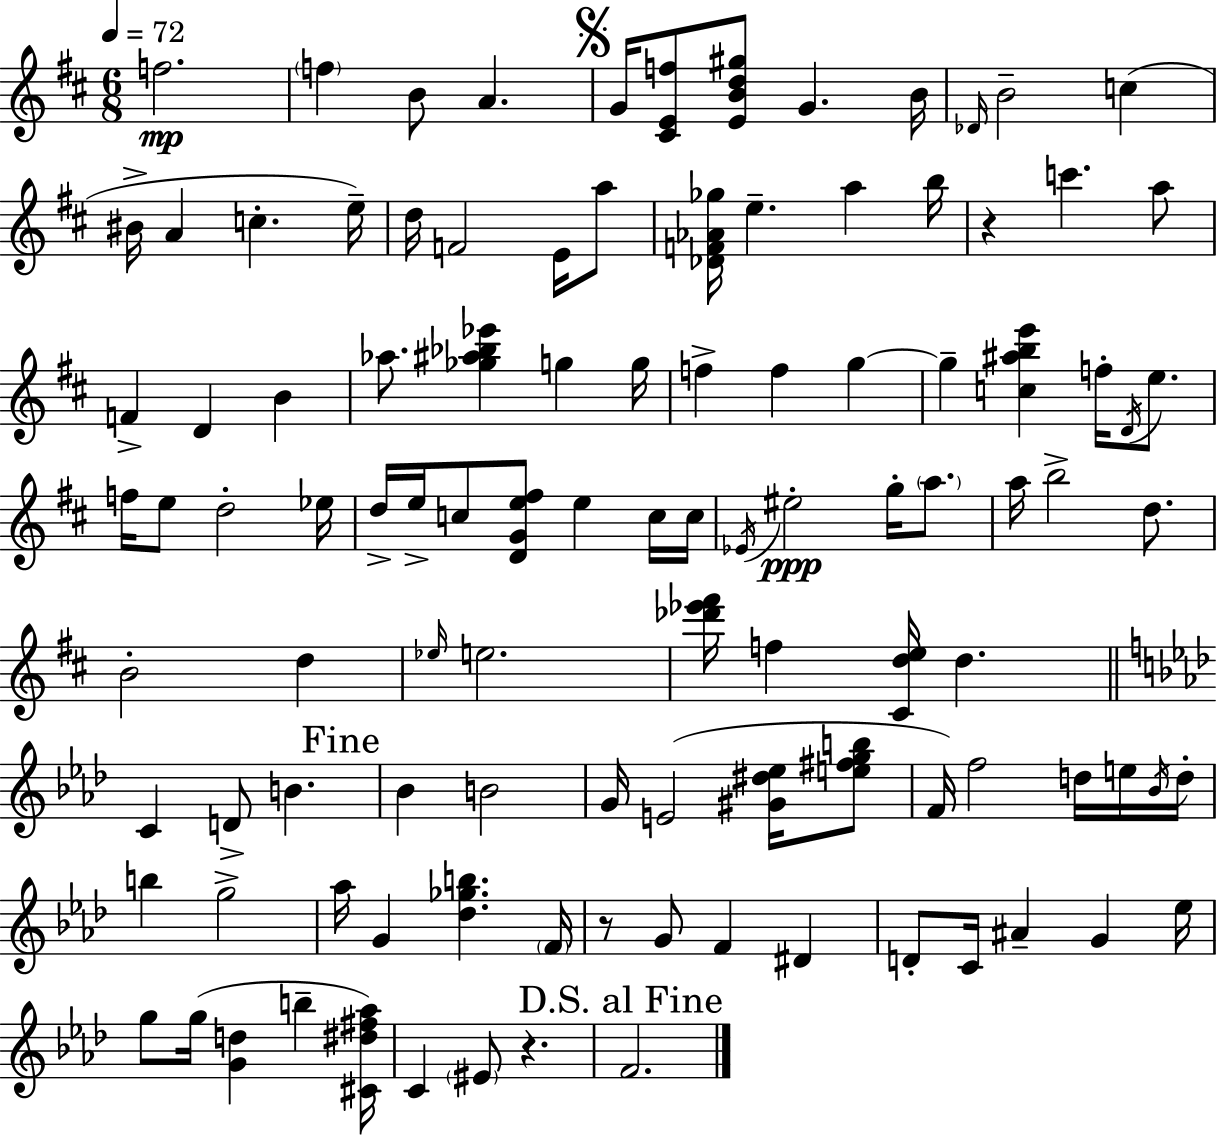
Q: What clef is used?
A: treble